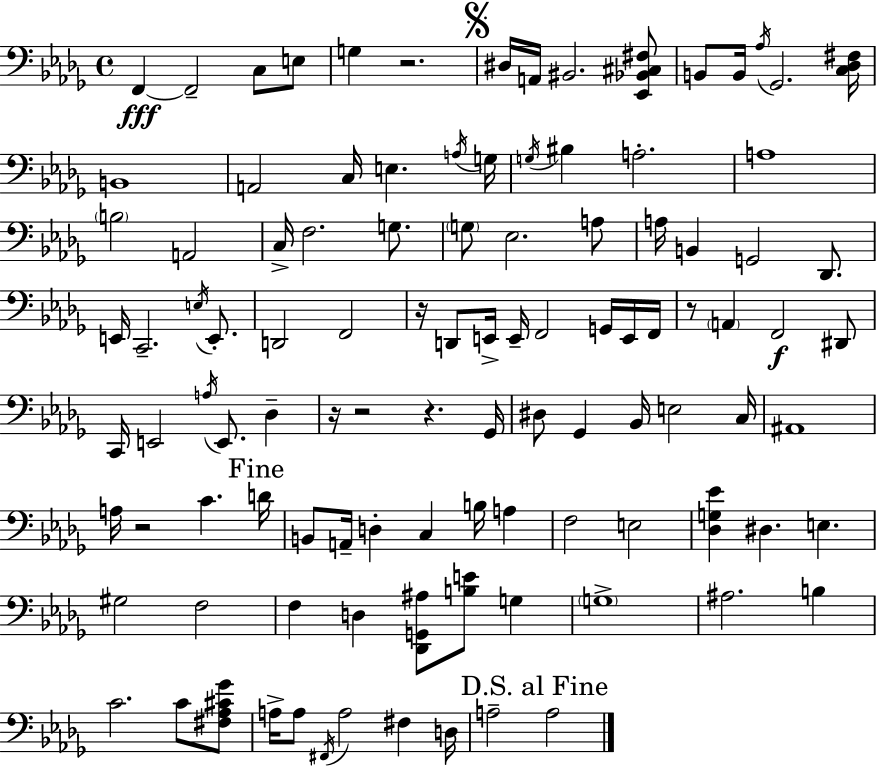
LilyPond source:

{
  \clef bass
  \time 4/4
  \defaultTimeSignature
  \key bes \minor
  f,4~\fff f,2-- c8 e8 | g4 r2. | \mark \markup { \musicglyph "scripts.segno" } dis16 a,16 bis,2. <ees, bes, cis fis>8 | b,8 b,16 \acciaccatura { aes16 } ges,2. <c des fis>16 | \break b,1 | a,2 c16 e4. \acciaccatura { a16 } g16 | \acciaccatura { g16 } bis4 a2.-. | a1 | \break \parenthesize b2 a,2 | c16-> f2. g8. | \parenthesize g8 ees2. a8 | a16 b,4 g,2 des,8. | \break e,16 c,2.-- \acciaccatura { e16 } e,8.-. | d,2 f,2 | r16 d,8 e,16-> e,16-- f,2 g,16 e,16 f,16 | r8 \parenthesize a,4 f,2\f dis,8 | \break c,16 e,2 \acciaccatura { a16 } e,8. des4-- | r16 r2 r4. ges,16 | dis8 ges,4 bes,16 e2 c16 | ais,1 | \break a16 r2 c'4. d'16 | \once \override Score.RehearsalMark.break-visibility = #begin-of-line-invisible \once \override Score.RehearsalMark.self-alignment-X = #RIGHT \mark "Fine" b,8 a,16-- d4-. c4 b16 a4 | f2 e2 | <des g ees'>4 dis4. e4. | \break gis2 f2 | f4 d4 <des, g, ais>8 <b e'>8 g4 | \parenthesize g1-> | ais2. b4 | \break c'2. c'8 <fis aes cis' ges'>8 | a16-> a8 \acciaccatura { fis,16 } a2 fis4 d16 | a2-- a2 | \once \override Score.RehearsalMark.break-visibility = #begin-of-line-invisible \once \override Score.RehearsalMark.self-alignment-X = #RIGHT \mark "D.S. al Fine" \bar "|."
}